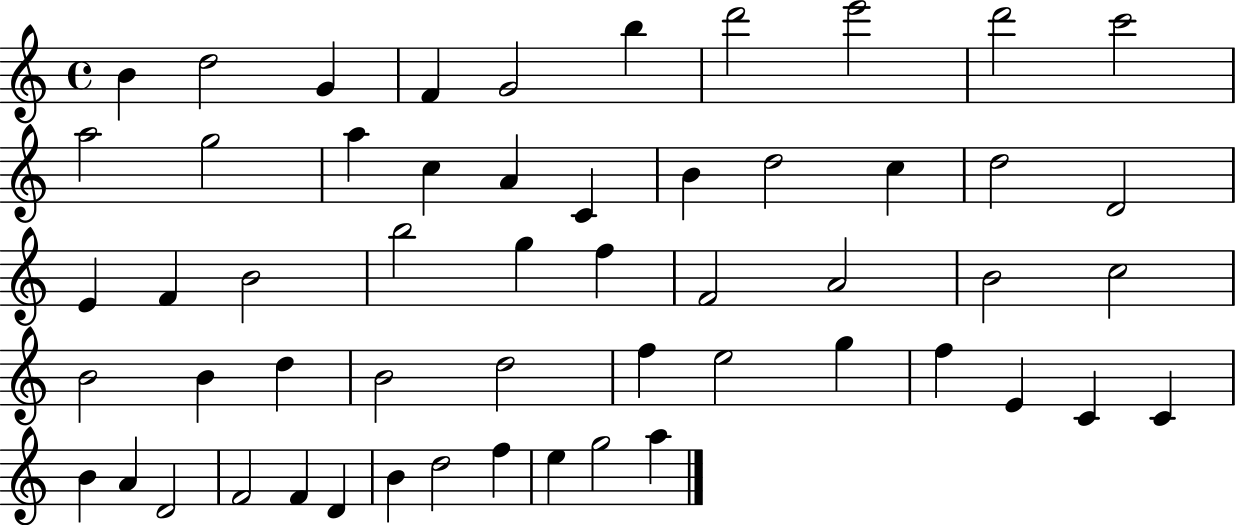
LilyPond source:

{
  \clef treble
  \time 4/4
  \defaultTimeSignature
  \key c \major
  b'4 d''2 g'4 | f'4 g'2 b''4 | d'''2 e'''2 | d'''2 c'''2 | \break a''2 g''2 | a''4 c''4 a'4 c'4 | b'4 d''2 c''4 | d''2 d'2 | \break e'4 f'4 b'2 | b''2 g''4 f''4 | f'2 a'2 | b'2 c''2 | \break b'2 b'4 d''4 | b'2 d''2 | f''4 e''2 g''4 | f''4 e'4 c'4 c'4 | \break b'4 a'4 d'2 | f'2 f'4 d'4 | b'4 d''2 f''4 | e''4 g''2 a''4 | \break \bar "|."
}